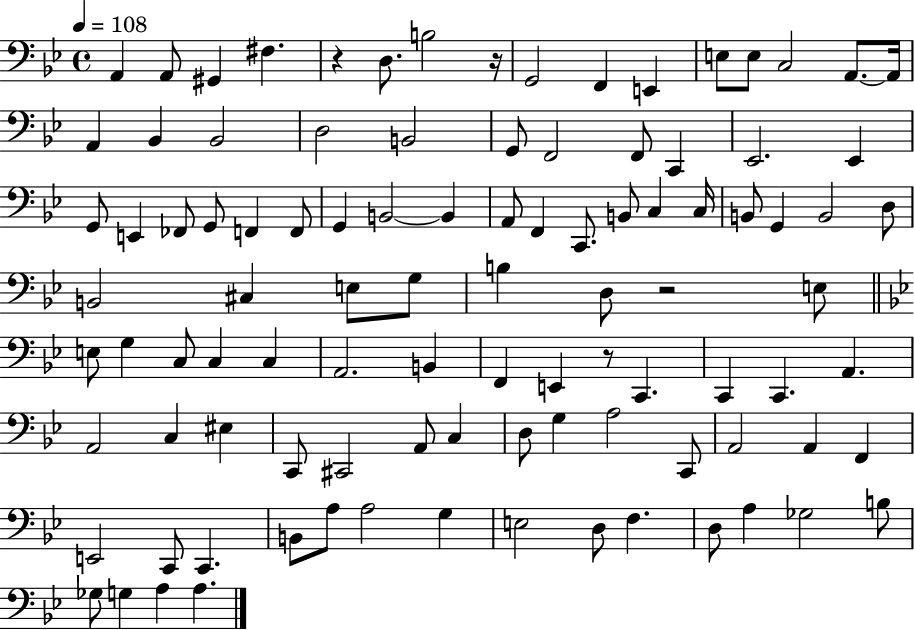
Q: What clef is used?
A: bass